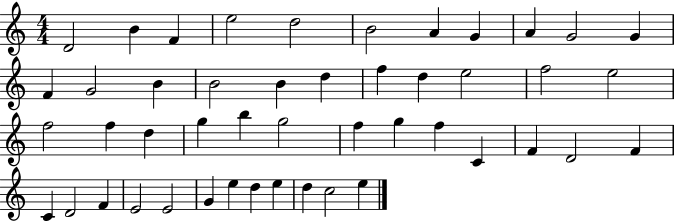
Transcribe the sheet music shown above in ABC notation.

X:1
T:
M:4/4
L:1/8
K:C
D4 B2 F2 | e4 d4 | B4 A2 G2 | A2 G4 G2 |
F2 G4 B2 | B4 B2 d2 | f2 d2 e4 | f4 e4 |
f4 f2 d2 | g2 b2 g4 | f2 g2 f2 C2 | F2 D4 F2 |
C2 D4 F2 | E4 E4 | G2 e2 d2 e2 | d2 c4 e2 |]